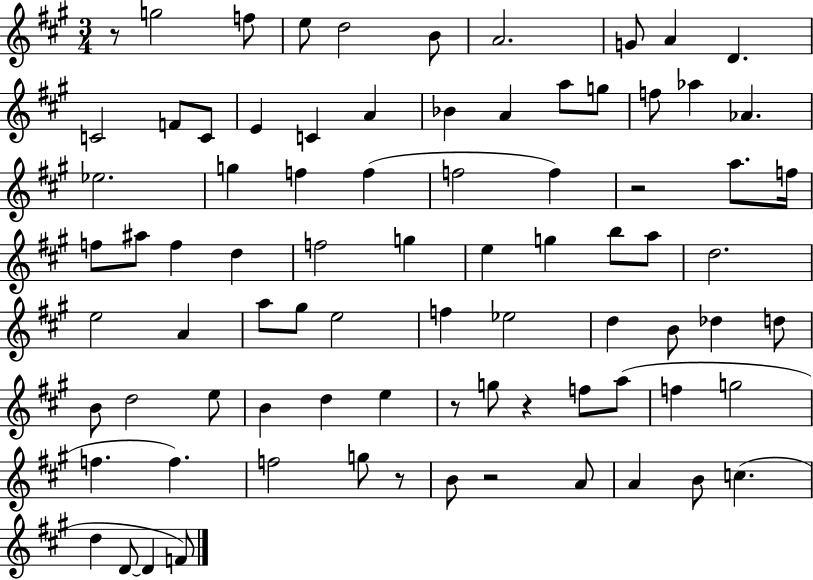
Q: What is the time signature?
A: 3/4